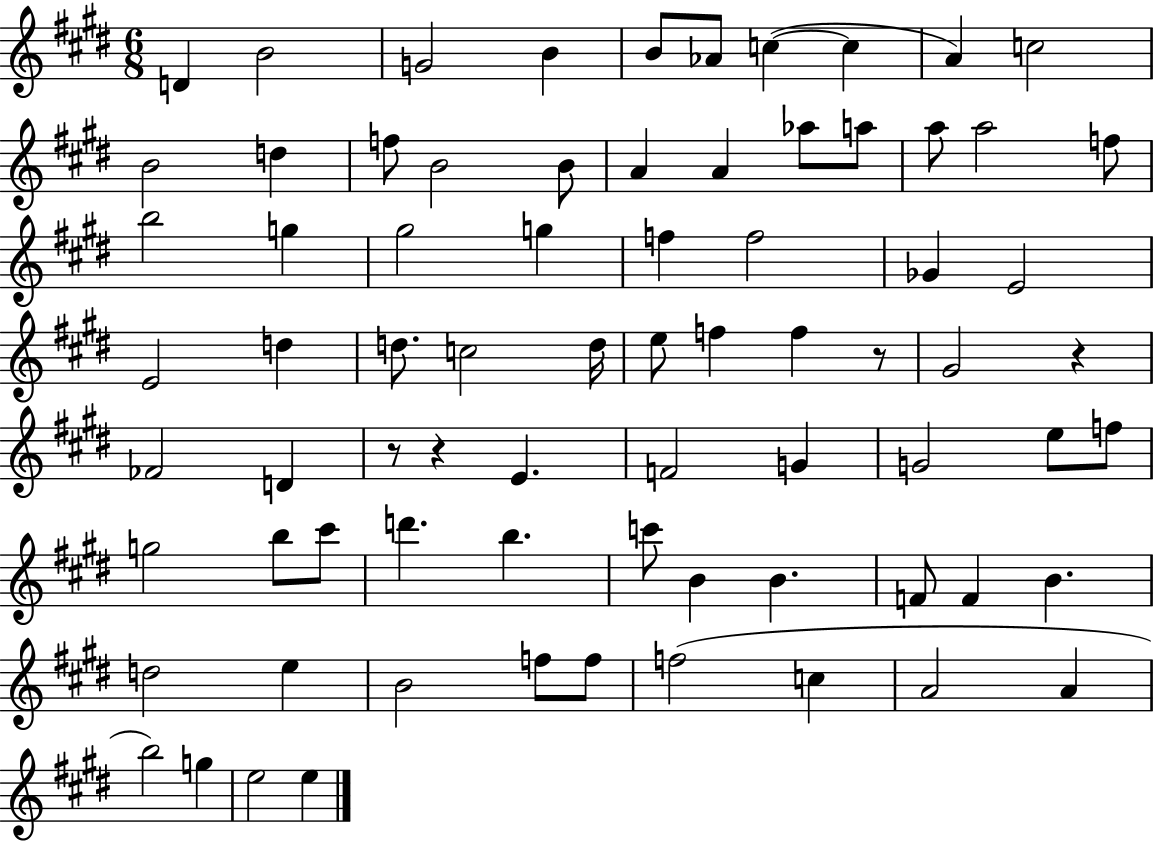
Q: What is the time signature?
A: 6/8